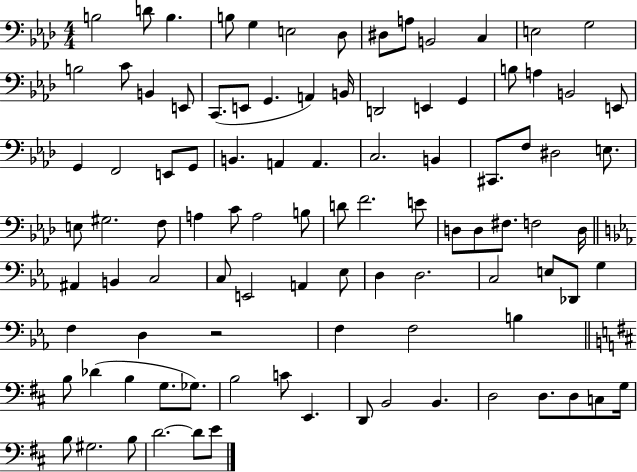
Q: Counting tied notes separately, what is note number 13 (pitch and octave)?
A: G3